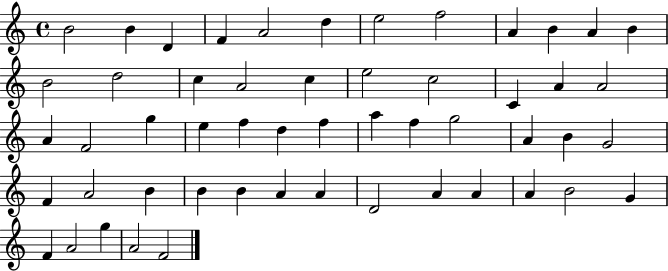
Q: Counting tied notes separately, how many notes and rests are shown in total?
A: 53